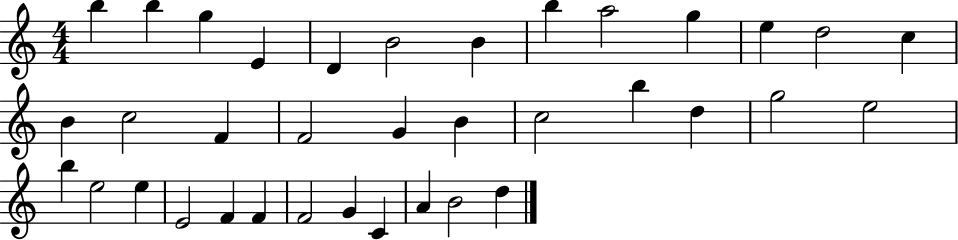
X:1
T:
M:4/4
L:1/8
K:C
b2 b2 g2 E2 | D2 B4 B2 | b2 a4 g2 | e2 d4 c2 |
B2 c4 F2 | F4 G2 B2 | c4 b2 d2 | g4 e4 |
b2 e4 e2 | E4 F2 F2 | F4 G2 C2 | A2 B4 d2 |]